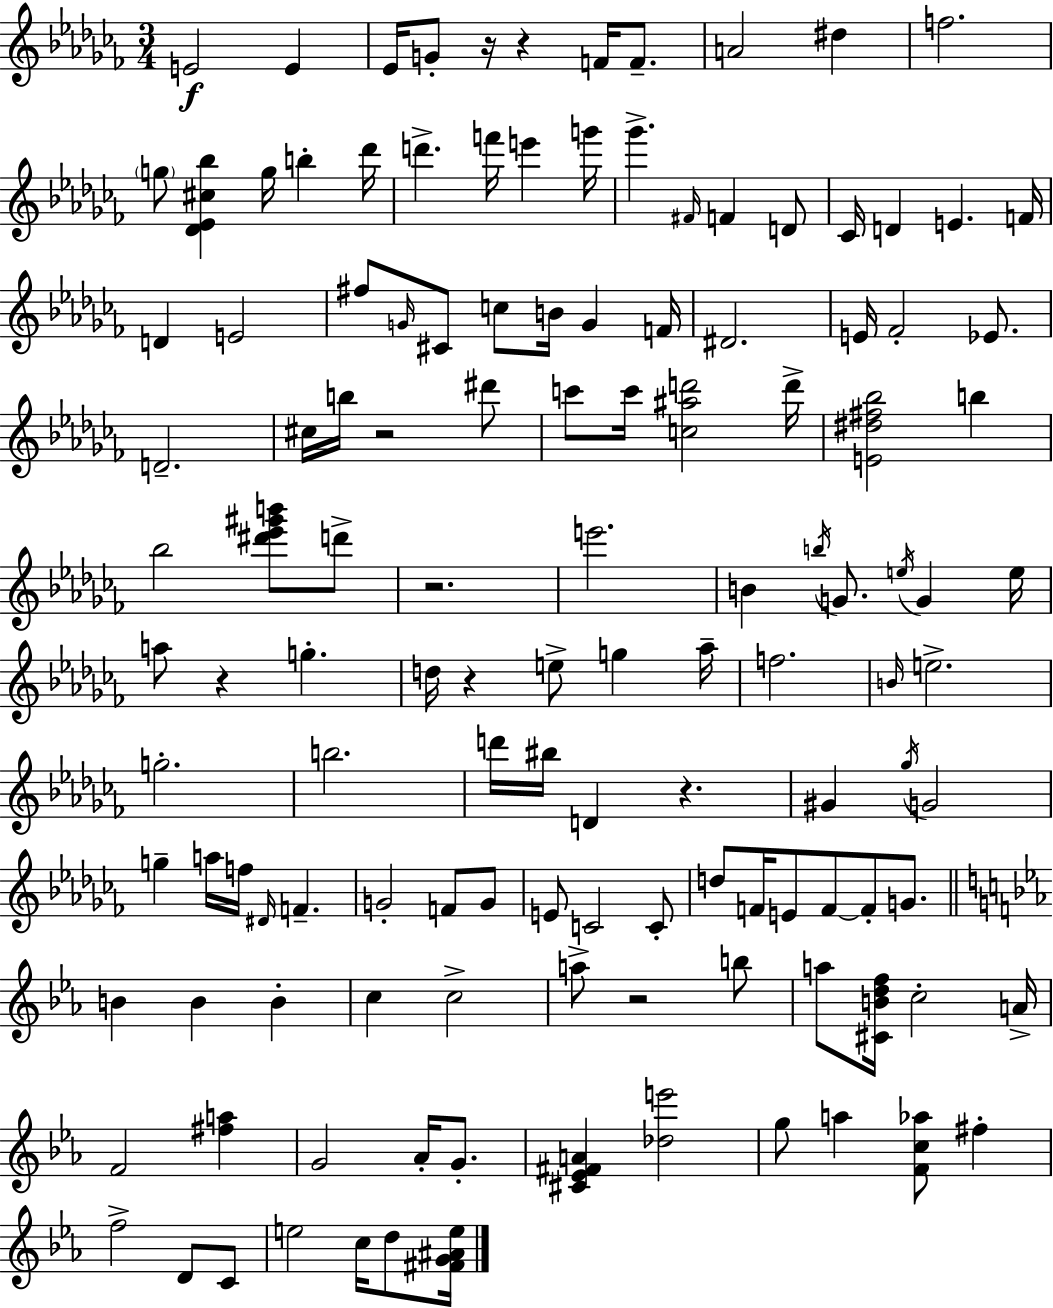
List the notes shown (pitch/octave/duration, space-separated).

E4/h E4/q Eb4/s G4/e R/s R/q F4/s F4/e. A4/h D#5/q F5/h. G5/e [Db4,Eb4,C#5,Bb5]/q G5/s B5/q Db6/s D6/q. F6/s E6/q G6/s Gb6/q. {F#4/s} F4/q D4/e Cb4/s D4/q E4/q. F4/s D4/q E4/h F#5/e {G4/s} C#4/e C5/e B4/s G4/q F4/s D#4/h. E4/s Fb4/h Eb4/e. D4/h. C#5/s B5/s R/h D#6/e C6/e C6/s [C5,A#5,D6]/h D6/s [E4,D#5,F#5,Bb5]/h B5/q Bb5/h [D#6,Eb6,G#6,B6]/e D6/e R/h. E6/h. B4/q {B5/s} G4/e. {E5/s} G4/q E5/s A5/e R/q G5/q. D5/s R/q E5/e G5/q Ab5/s F5/h. {B4/s} E5/h. G5/h. B5/h. D6/s B#5/s D4/q R/q. G#4/q {Gb5/s} G4/h G5/q A5/s F5/s {D#4/s} F4/q. G4/h F4/e G4/e E4/e C4/h C4/e D5/e F4/s E4/e F4/e F4/e G4/e. B4/q B4/q B4/q C5/q C5/h A5/e R/h B5/e A5/e [C#4,B4,D5,F5]/s C5/h A4/s F4/h [F#5,A5]/q G4/h Ab4/s G4/e. [C#4,Eb4,F#4,A4]/q [Db5,E6]/h G5/e A5/q [F4,C5,Ab5]/e F#5/q F5/h D4/e C4/e E5/h C5/s D5/e [F#4,G4,A#4,E5]/s